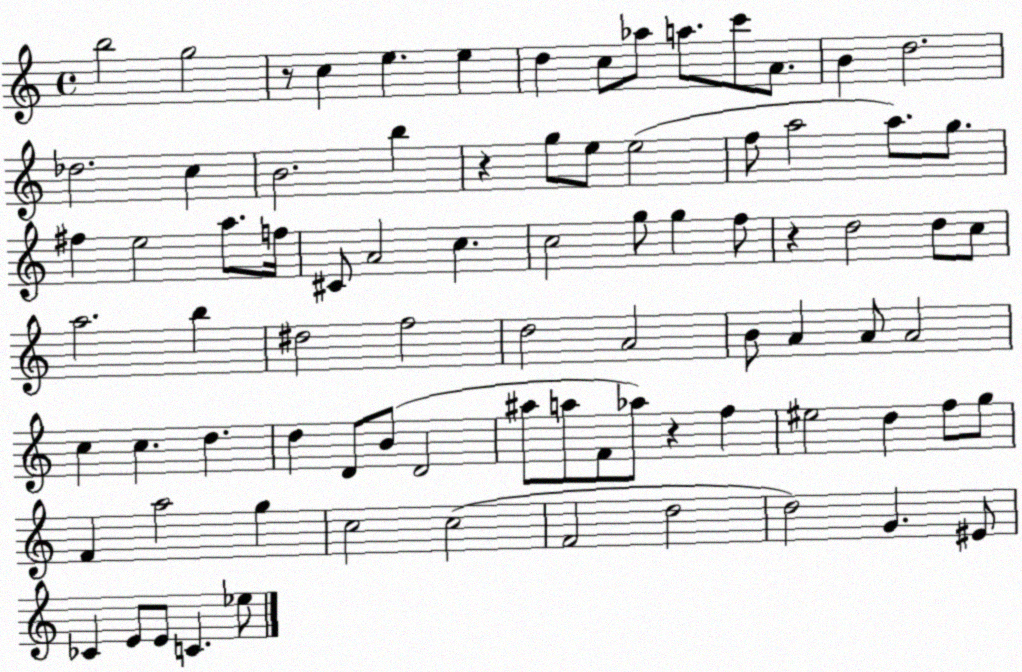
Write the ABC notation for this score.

X:1
T:
M:C
L:1/8
K:C
b4 g4 | z c2 e3 e2 | d2 c _a =a3/2 c' =A3/2 | B2 d6 |
_d6 c2 | B6 b2 | z2 g e (e4 | f a4 a3/2) g3/2 |
^f2 e4 a3/2 =f/2 | ^C A4 =c3 | c4 g g2 f | z2 d4 d c |
a6 b2 | ^d4 f4 | d4 A4 | B A2 A A4 |
c2 c3 d3 | d2 D (B D4 | ^a =a F _a) z2 f2 | ^e4 d2 f g |
F2 a4 g2 | c4 (c4 | F4 d4 | d4) G3 ^E |
_C2 E E =C3 _e |]